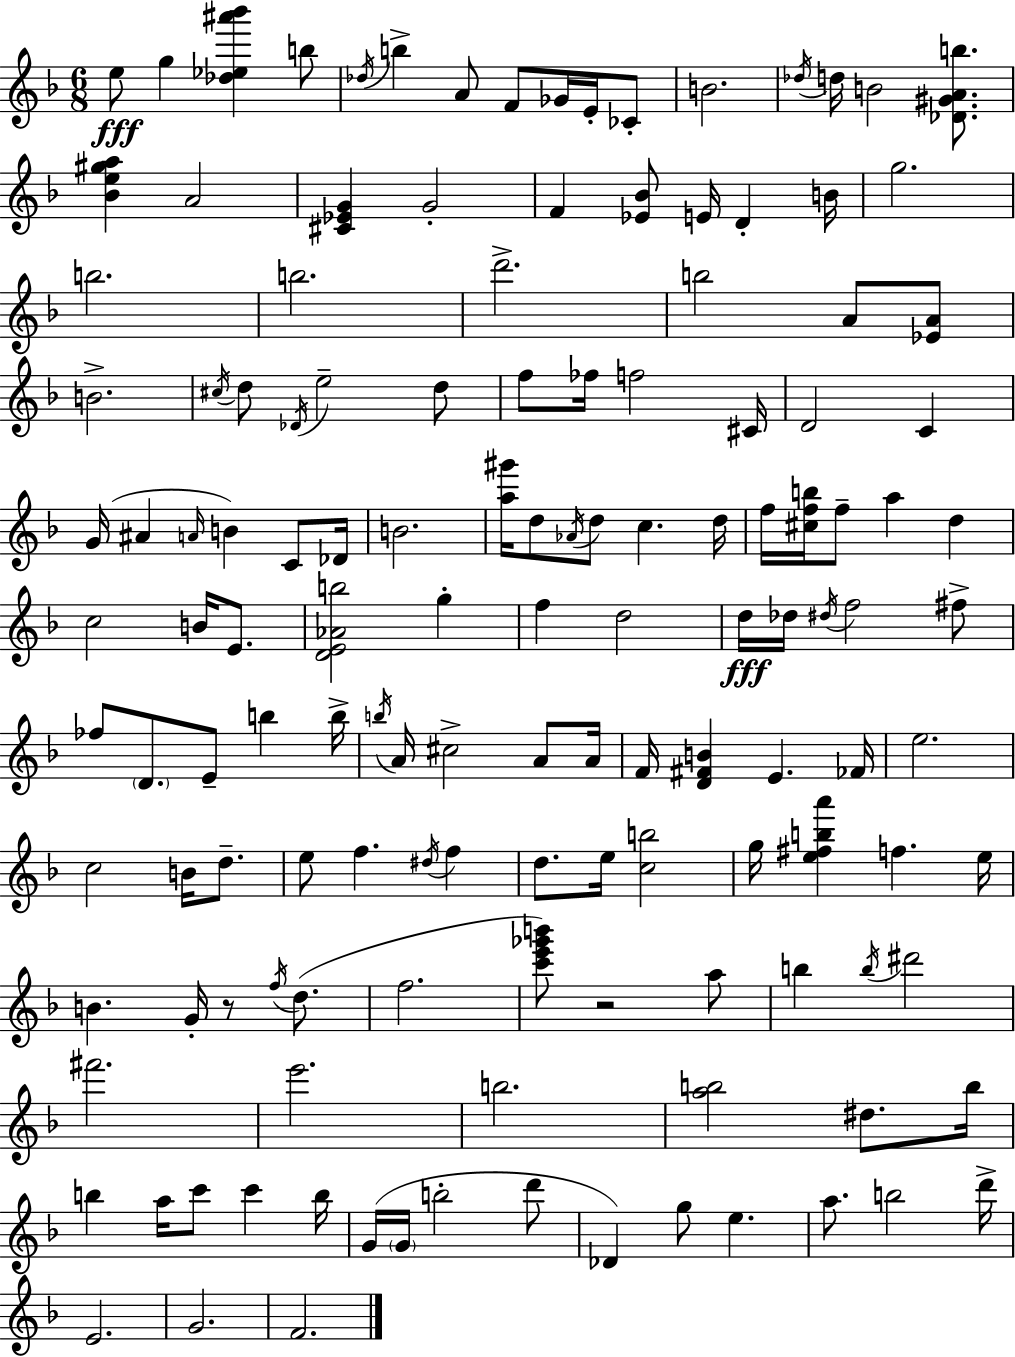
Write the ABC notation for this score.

X:1
T:
M:6/8
L:1/8
K:Dm
!fff!e g2 [_d_e^a'b']2 =b | {/_d/2} !accent!=b2 A F _G/2 .E/2 ._C | =B6 | {/_d/2} =d/2 =B4 [_D^GA=b]3/2 |
[Be^ga]2 A4 | [^C_EG]2 .G4 | F2 [_EB] =E/2 .D2 =B/2 | g6 |
=b6 | =b6 | !accent!d'6 | =b4 A [_EA] |
!accent!=B6 | {/^c/2} d {/_D/2} !tenuto!e4 =d | f _f/2 =f4 ^C/2 | D4 C2 |
(G/2 ^A2 {=A/2} =B2) C _D/2 | =B6 | [a^g']/2 d {/_A/2} d c3 d/2 | f/2 [^cf=b]/2 !tenuto!f a2 d2 |
c4 =B/2 E3/2 | [DE_A=b]4 .g2 | f2 d4 | !fff!d/2 _d/2 {/^d/2} f4 !accent!^f |
_f D3/2 !tenuto!E =b2 !accent!=b/2 | {/=b/2} A/2 !accent!^c4 A A/2 | F/2 [D^F=B]2 E3 _F/2 | e6 |
c4 =B/2 !tenuto!d3/2 | e f3 {/^d/2} f2 | d3/2 e/2 [c=b]4 | g/2 [e^f=ba']2 =f3 e/2 |
=B3 .G/2 z {/f/2} (d3/2 | f6 | [c'e'_g'=b']) z4 a | =b2 {/=b/2} ^d'4 |
^f'6 | e'6 | =b6 | [a=b]4 ^d3/2 =b/2 |
=b2 a/2 c' c'2 =b/2 | (G/2 G/2 .=b4 d' | _D2) g e3 | a3/2 =b4 !accent!d'/2 |
E6 | G6 | F6 |]